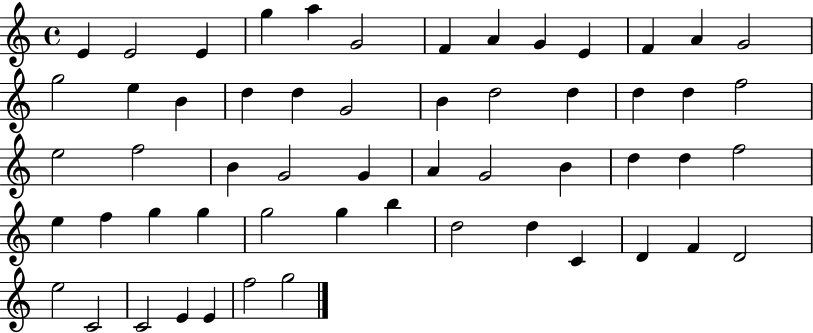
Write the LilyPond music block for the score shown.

{
  \clef treble
  \time 4/4
  \defaultTimeSignature
  \key c \major
  e'4 e'2 e'4 | g''4 a''4 g'2 | f'4 a'4 g'4 e'4 | f'4 a'4 g'2 | \break g''2 e''4 b'4 | d''4 d''4 g'2 | b'4 d''2 d''4 | d''4 d''4 f''2 | \break e''2 f''2 | b'4 g'2 g'4 | a'4 g'2 b'4 | d''4 d''4 f''2 | \break e''4 f''4 g''4 g''4 | g''2 g''4 b''4 | d''2 d''4 c'4 | d'4 f'4 d'2 | \break e''2 c'2 | c'2 e'4 e'4 | f''2 g''2 | \bar "|."
}